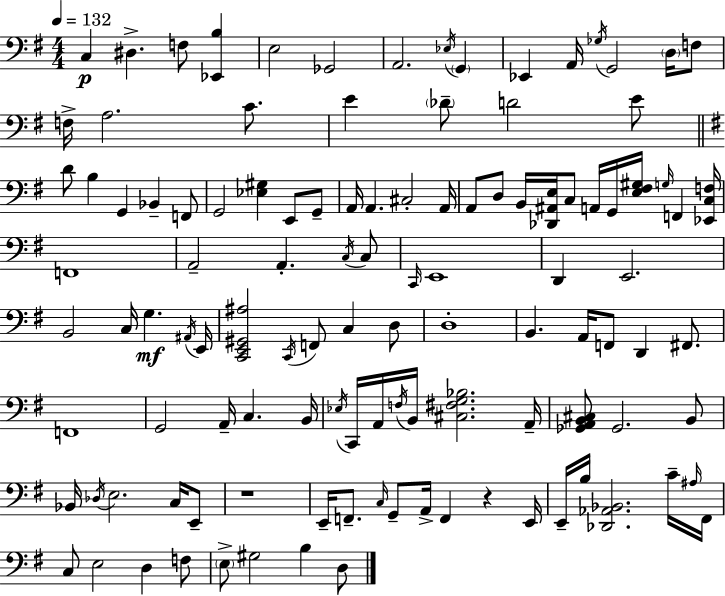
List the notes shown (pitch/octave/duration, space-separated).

C3/q D#3/q. F3/e [Eb2,B3]/q E3/h Gb2/h A2/h. {Eb3/s} G2/q Eb2/q A2/s {Gb3/s} G2/h D3/s F3/e F3/s A3/h. C4/e. E4/q Db4/e D4/h E4/e D4/e B3/q G2/q Bb2/q F2/e G2/h [Eb3,G#3]/q E2/e G2/e A2/s A2/q. C#3/h A2/s A2/e D3/e B2/s [Db2,A#2,E3]/s C3/e A2/s G2/s [E3,F#3,G#3]/s {G3/s} F2/q [Eb2,C3,F3]/s F2/w A2/h A2/q. {C3/s} C3/e {C2/s} E2/w D2/q E2/h. B2/h C3/s G3/q. {A#2/s} E2/s [C2,E2,G#2,A#3]/h {C2/s} F2/e C3/q D3/e D3/w B2/q. A2/s F2/e D2/q F#2/e. F2/w G2/h A2/s C3/q. B2/s {Eb3/s} C2/s A2/s {F3/s} B2/s [C#3,F#3,G3,Bb3]/h. A2/s [Gb2,A2,B2,C#3]/e Gb2/h. B2/e Bb2/s {Db3/s} E3/h. C3/s E2/e R/w E2/s F2/e. {C3/s} G2/e A2/s F2/q R/q E2/s E2/s B3/s [Db2,Ab2,Bb2]/h. C4/s {A#3/s} F#2/s C3/e E3/h D3/q F3/e E3/e G#3/h B3/q D3/e